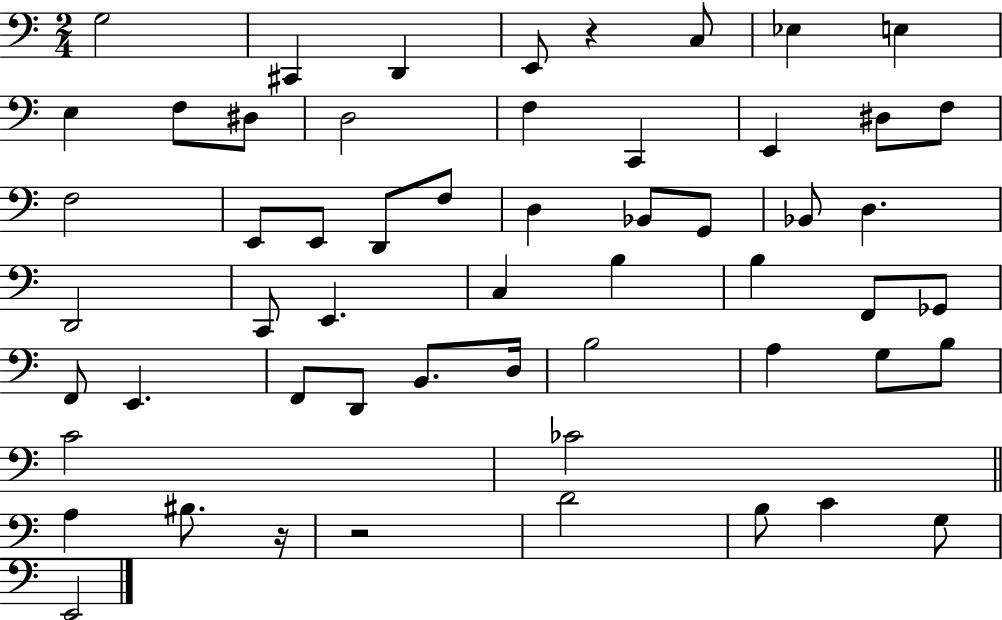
G3/h C#2/q D2/q E2/e R/q C3/e Eb3/q E3/q E3/q F3/e D#3/e D3/h F3/q C2/q E2/q D#3/e F3/e F3/h E2/e E2/e D2/e F3/e D3/q Bb2/e G2/e Bb2/e D3/q. D2/h C2/e E2/q. C3/q B3/q B3/q F2/e Gb2/e F2/e E2/q. F2/e D2/e B2/e. D3/s B3/h A3/q G3/e B3/e C4/h Cb4/h A3/q B#3/e. R/s R/h D4/h B3/e C4/q G3/e E2/h